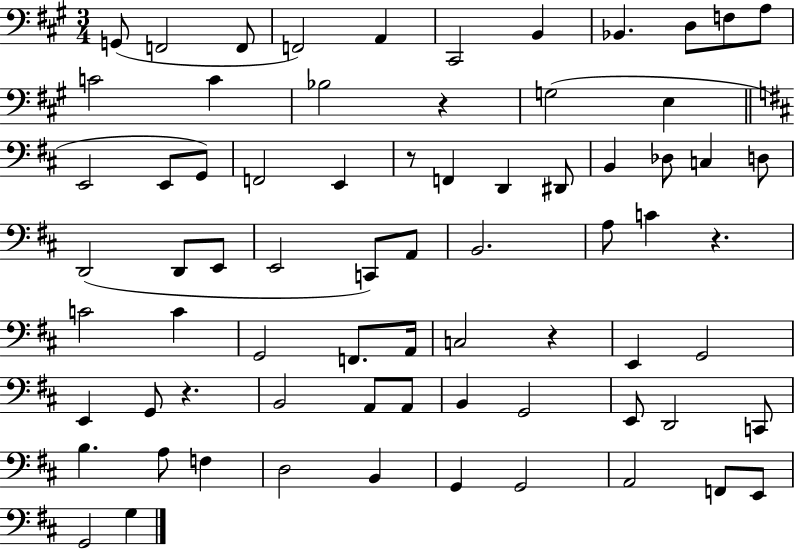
X:1
T:
M:3/4
L:1/8
K:A clef=bass
(=G,, =F,,4 =F,, | =F,,4) A,,2 | C,,4 B,,2 | _B,,3 D, =F, A, |
=C4 =C2 | _B,4 z2 | (=G,4 E,2 ||
K:Bm clef=bass
E,,4 E,, G,,) | =F,,4 E,,2 | z =F,,2 D,,2 ^D,, | B,,2 _D, =C,2 =D, |
(D,,4 D,, E,, | E,,4 =C,,) A,, | B,,6 | A, =C2 z3 |
=C4 =C2 | G,,4 =F,,3/2 A,,/2 | =C,4 z2 | E,,2 G,,4 |
E,,2 G,, z3 | B,,4 A,, A,, | B,,2 G,,4 | E,, D,,4 =C,, |
B,3 A, =F,2 | D,4 B,,2 | G,,2 G,,4 | A,,4 =F,, E,, |
G,,4 G,2 |]